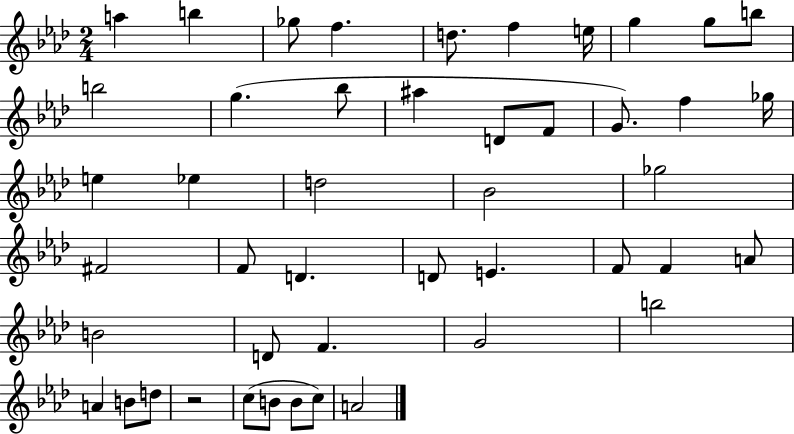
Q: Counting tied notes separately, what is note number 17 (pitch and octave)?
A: G4